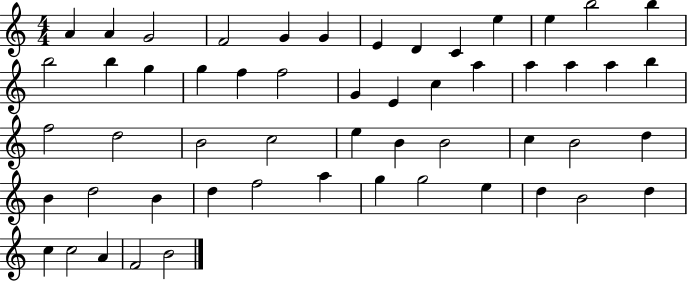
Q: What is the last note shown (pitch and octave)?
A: B4